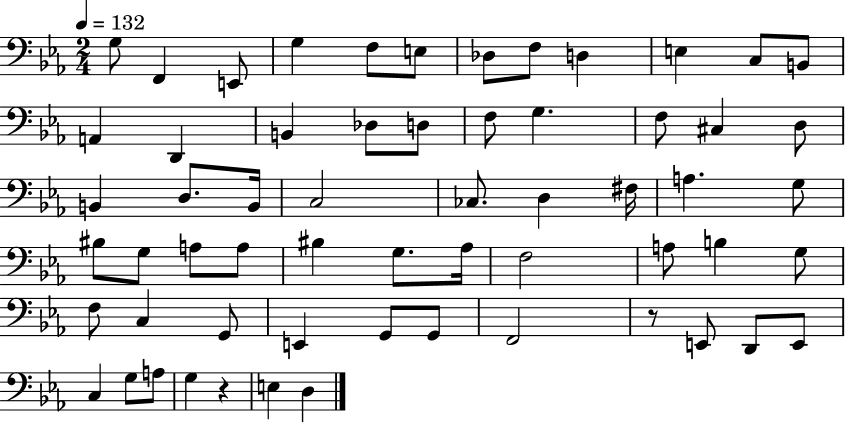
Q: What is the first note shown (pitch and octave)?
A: G3